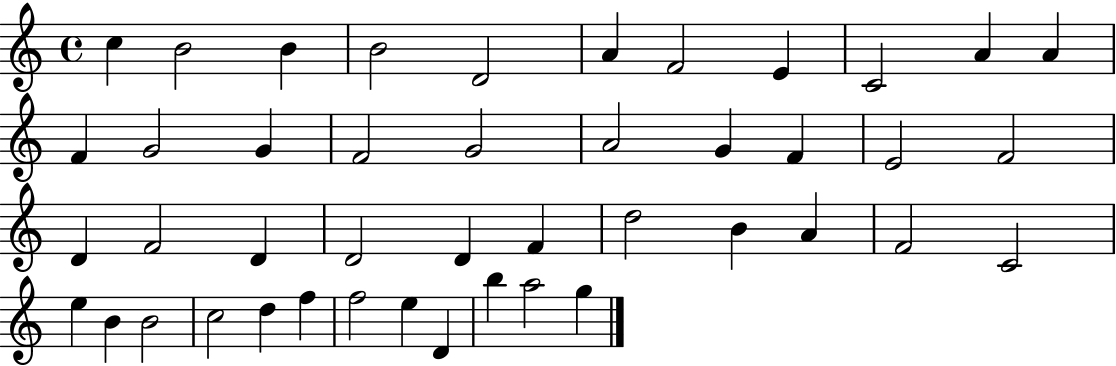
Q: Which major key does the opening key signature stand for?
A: C major